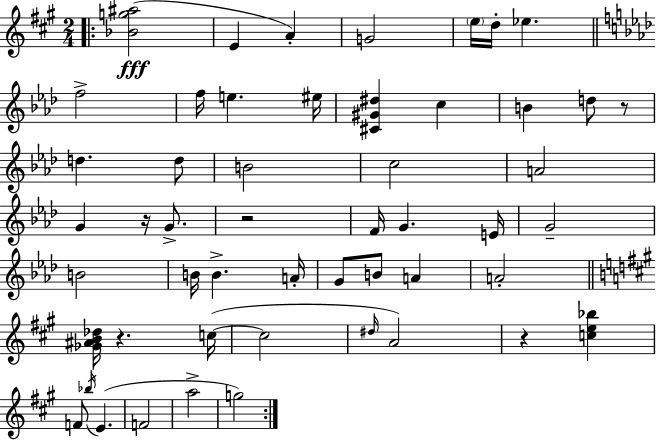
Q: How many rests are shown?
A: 5